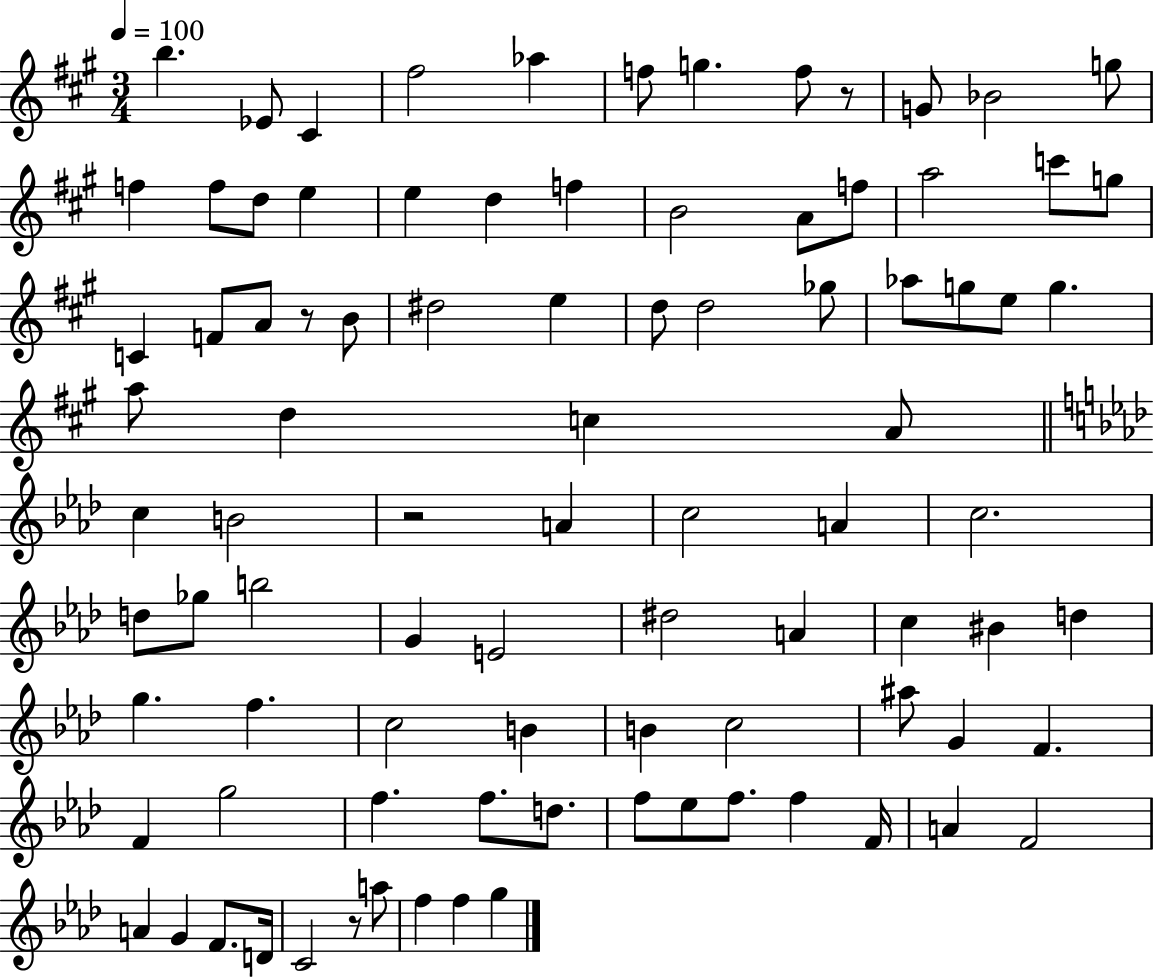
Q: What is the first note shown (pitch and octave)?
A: B5